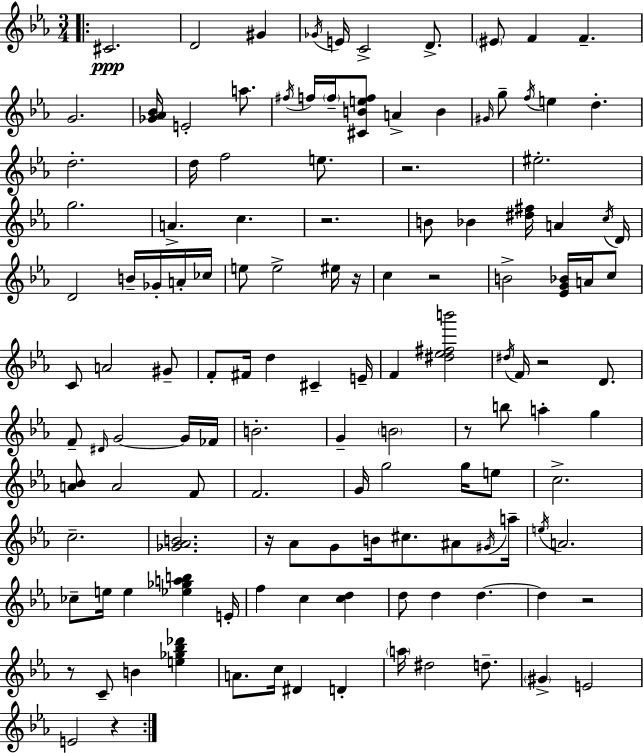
X:1
T:
M:3/4
L:1/8
K:Cm
|: !ppp!^C6 | D4 ^G2 | {/_G/2} =E/2 !accent!C4 !accent!D3/2 | ^E F2 !tenuto!F3 |
G6 | [_GAB]/2 .=E4 =a3/2 | {/^f/2} =f/2 !tenuto!=f/2 [^C=B=e=f] !accent!=A2 =B2 | {^G/2} !tenuto!=g {/f/2} =e2 .d3 |
.d6 | d/2 f4 =e3/2 | z6 | .^e6 |
g6 | !accent!=A3 c3 | z6 | =B _B2 [^d^f]/2 =A2 {/c/2} =D/2 |
D4 !tenuto!=B/2 ._G/2 .=A/2 _c/2 | =e !accent!=e4 ^e/2 z/2 | c2 z4 | !accent!=B4 [EG_B]/2 =A/2 c |
C =A4 !tenuto!^G | .F ^F/2 d2 !tenuto!^C2 !tenuto!=E/2 | F2 [^de^f=b']4 | {/^d/2} F/2 z4 =D3/2 |
!tenuto!F {^D/2} G4- G/2 _F/2 | .=B6 | !tenuto!G2 =B4 | z =b .=a2 g2 |
[=AB] =A4 F | F6 | G/2 g4 g/2 =e | !accent!c6 |
!tenuto!c6 | [_GA=B]6 | z/2 A G =B/2 ^c3/2 ^A {/^G/2} !tenuto!=a/2 | {/=e/2} =A6 |
!tenuto!_c =e/2 =e2 [_e_g=a=b]2 .=E/2 | f2 c2 [cd]2 | d d2 d3- | d2 z4 |
z !tenuto!C =B2 [=e_g_b_d']2 | =A3/2 c/2 ^D2 .=D2 | =a/2 ^d4 !tenuto!=d3/2 | !accent!^G2 =E4 |
=E4 z2 :|